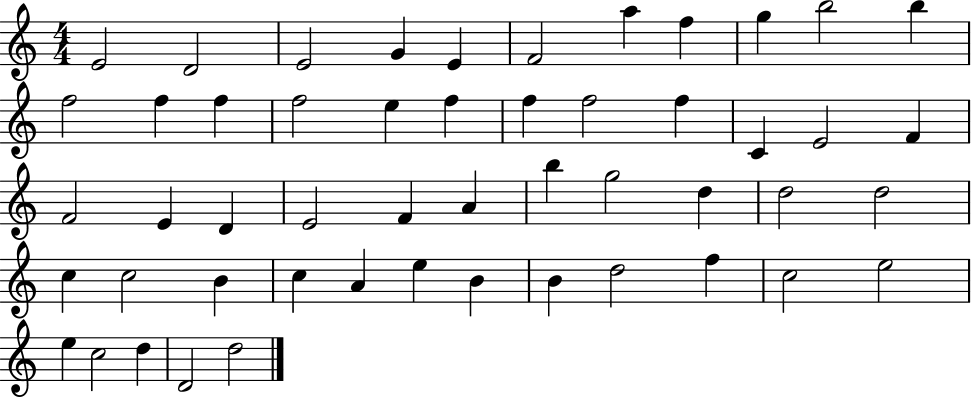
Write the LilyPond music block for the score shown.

{
  \clef treble
  \numericTimeSignature
  \time 4/4
  \key c \major
  e'2 d'2 | e'2 g'4 e'4 | f'2 a''4 f''4 | g''4 b''2 b''4 | \break f''2 f''4 f''4 | f''2 e''4 f''4 | f''4 f''2 f''4 | c'4 e'2 f'4 | \break f'2 e'4 d'4 | e'2 f'4 a'4 | b''4 g''2 d''4 | d''2 d''2 | \break c''4 c''2 b'4 | c''4 a'4 e''4 b'4 | b'4 d''2 f''4 | c''2 e''2 | \break e''4 c''2 d''4 | d'2 d''2 | \bar "|."
}